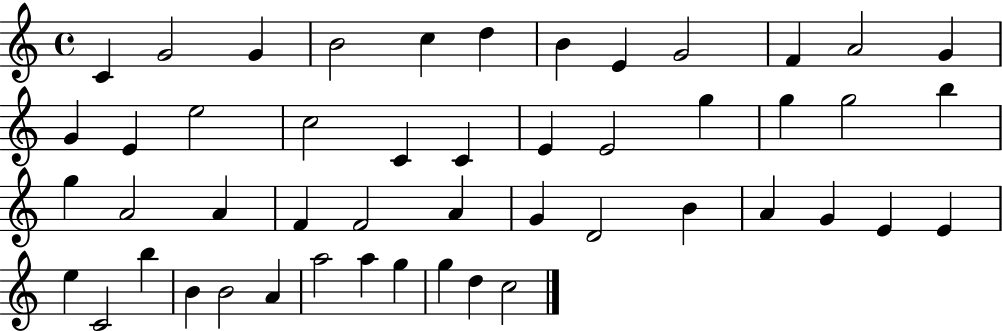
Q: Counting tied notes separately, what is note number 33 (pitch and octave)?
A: B4